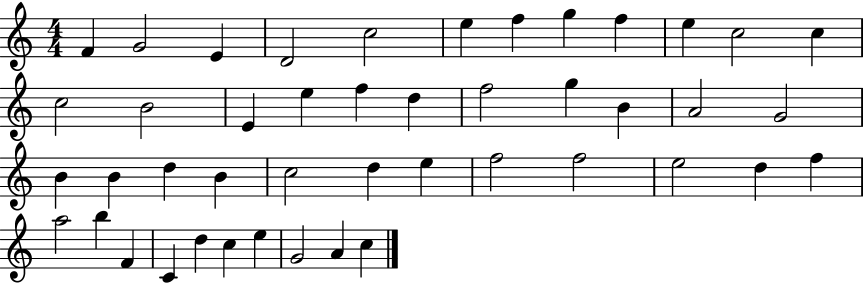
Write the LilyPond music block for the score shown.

{
  \clef treble
  \numericTimeSignature
  \time 4/4
  \key c \major
  f'4 g'2 e'4 | d'2 c''2 | e''4 f''4 g''4 f''4 | e''4 c''2 c''4 | \break c''2 b'2 | e'4 e''4 f''4 d''4 | f''2 g''4 b'4 | a'2 g'2 | \break b'4 b'4 d''4 b'4 | c''2 d''4 e''4 | f''2 f''2 | e''2 d''4 f''4 | \break a''2 b''4 f'4 | c'4 d''4 c''4 e''4 | g'2 a'4 c''4 | \bar "|."
}